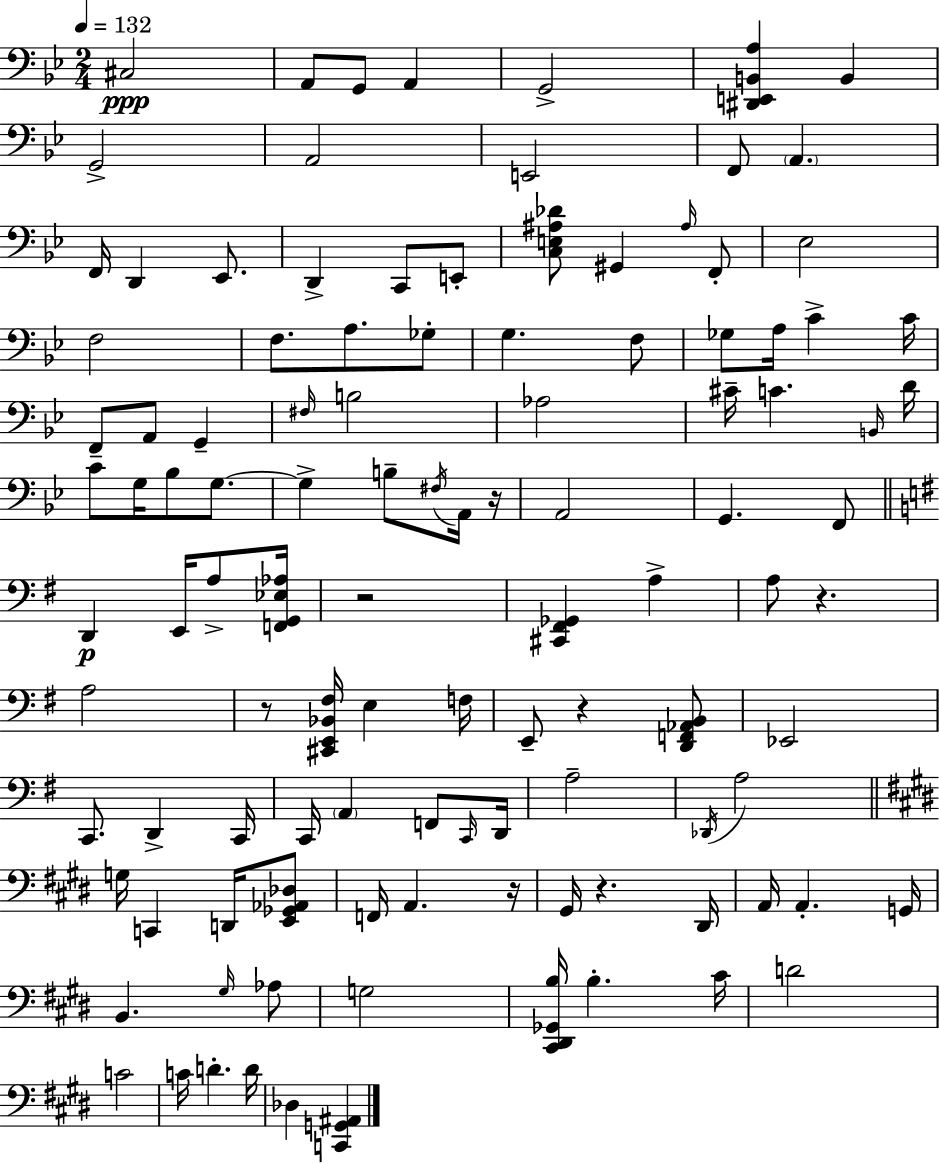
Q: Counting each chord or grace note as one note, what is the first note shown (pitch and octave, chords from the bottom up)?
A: C#3